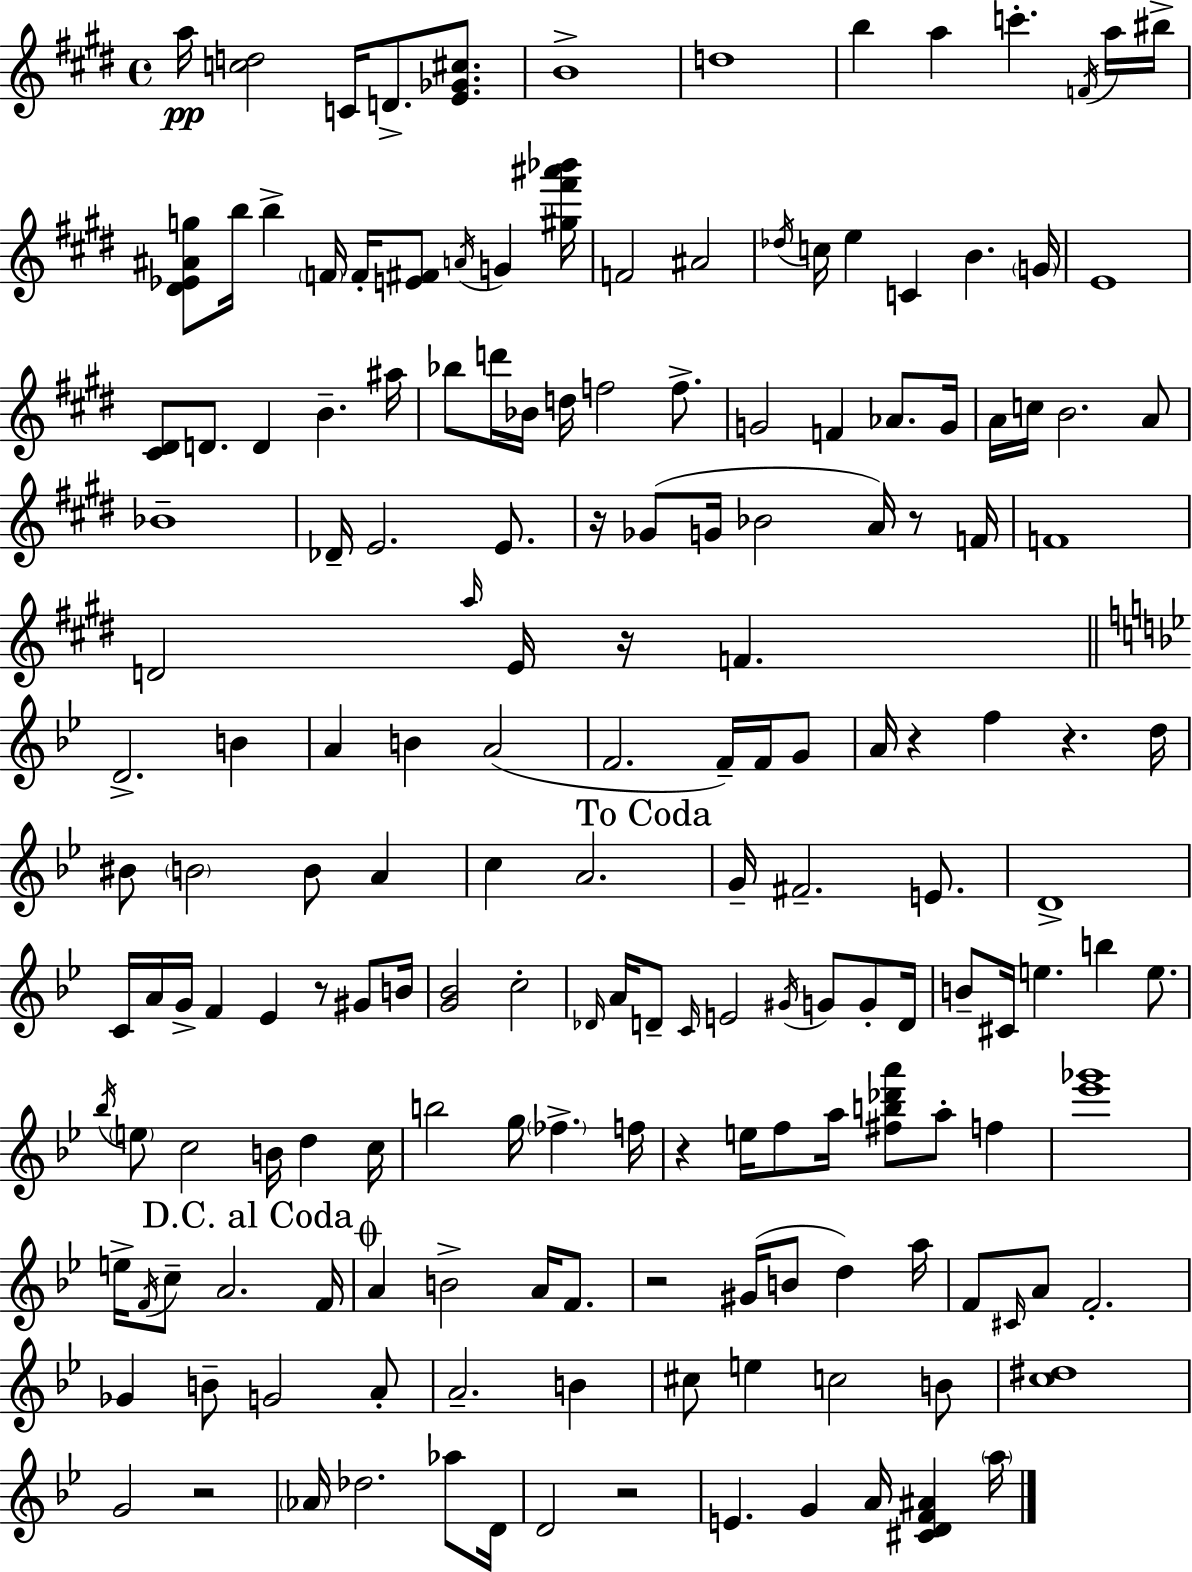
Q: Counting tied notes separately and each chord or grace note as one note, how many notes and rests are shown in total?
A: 175